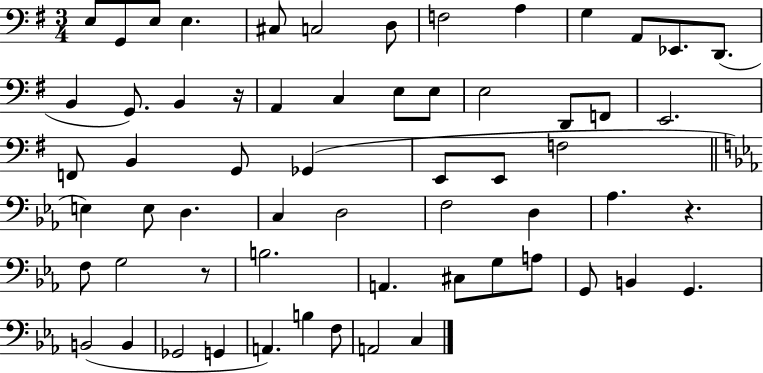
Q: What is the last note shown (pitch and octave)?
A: C3